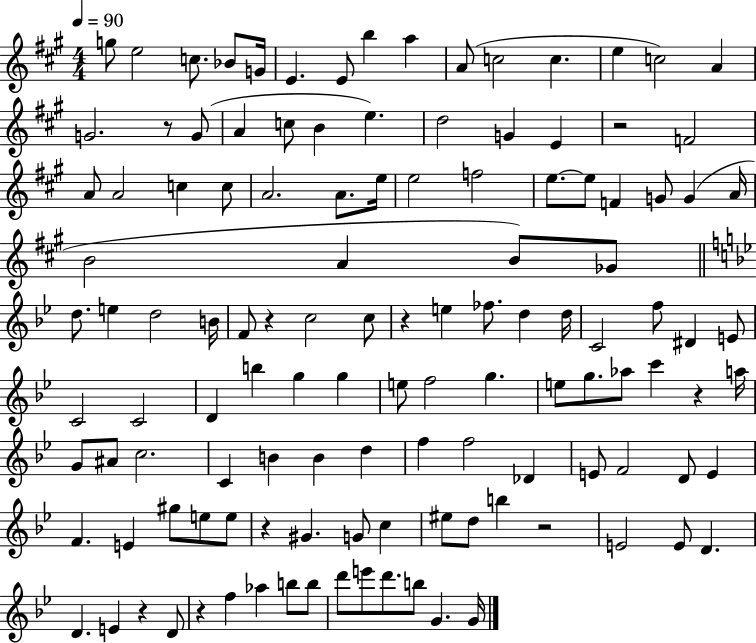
G5/e E5/h C5/e. Bb4/e G4/s E4/q. E4/e B5/q A5/q A4/e C5/h C5/q. E5/q C5/h A4/q G4/h. R/e G4/e A4/q C5/e B4/q E5/q. D5/h G4/q E4/q R/h F4/h A4/e A4/h C5/q C5/e A4/h. A4/e. E5/s E5/h F5/h E5/e. E5/e F4/q G4/e G4/q A4/s B4/h A4/q B4/e Gb4/e D5/e. E5/q D5/h B4/s F4/e R/q C5/h C5/e R/q E5/q Fb5/e. D5/q D5/s C4/h F5/e D#4/q E4/e C4/h C4/h D4/q B5/q G5/q G5/q E5/e F5/h G5/q. E5/e G5/e. Ab5/e C6/q R/q A5/s G4/e A#4/e C5/h. C4/q B4/q B4/q D5/q F5/q F5/h Db4/q E4/e F4/h D4/e E4/q F4/q. E4/q G#5/e E5/e E5/e R/q G#4/q. G4/e C5/q E#5/e D5/e B5/q R/h E4/h E4/e D4/q. D4/q. E4/q R/q D4/e R/q F5/q Ab5/q B5/e B5/e D6/e E6/e D6/e. B5/e G4/q. G4/s